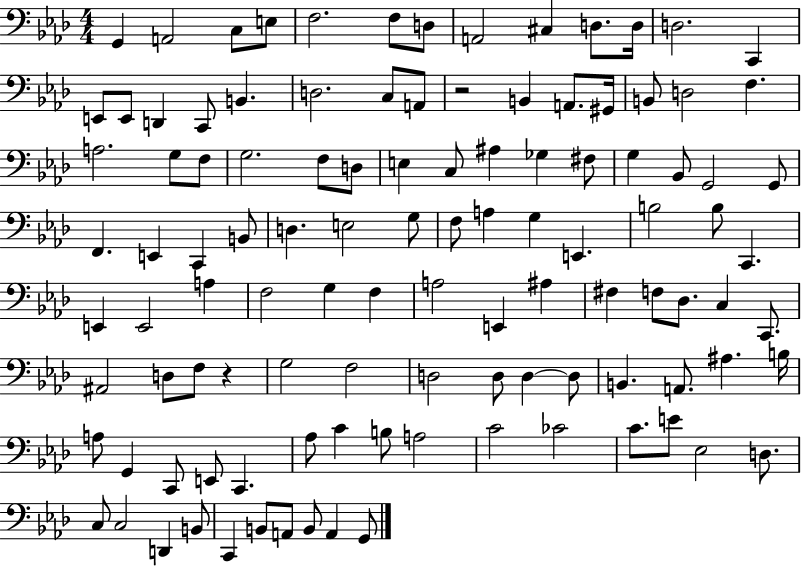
{
  \clef bass
  \numericTimeSignature
  \time 4/4
  \key aes \major
  g,4 a,2 c8 e8 | f2. f8 d8 | a,2 cis4 d8. d16 | d2. c,4 | \break e,8 e,8 d,4 c,8 b,4. | d2. c8 a,8 | r2 b,4 a,8. gis,16 | b,8 d2 f4. | \break a2. g8 f8 | g2. f8 d8 | e4 c8 ais4 ges4 fis8 | g4 bes,8 g,2 g,8 | \break f,4. e,4 c,4 b,8 | d4. e2 g8 | f8 a4 g4 e,4. | b2 b8 c,4. | \break e,4 e,2 a4 | f2 g4 f4 | a2 e,4 ais4 | fis4 f8 des8. c4 c,8. | \break ais,2 d8 f8 r4 | g2 f2 | d2 d8 d4~ d8 | b,4. a,8. ais4. b16 | \break a8 g,4 c,8 e,8 c,4. | aes8 c'4 b8 a2 | c'2 ces'2 | c'8. e'8 ees2 d8. | \break c8 c2 d,4 b,8 | c,4 b,8 a,8 b,8 a,4 g,8 | \bar "|."
}